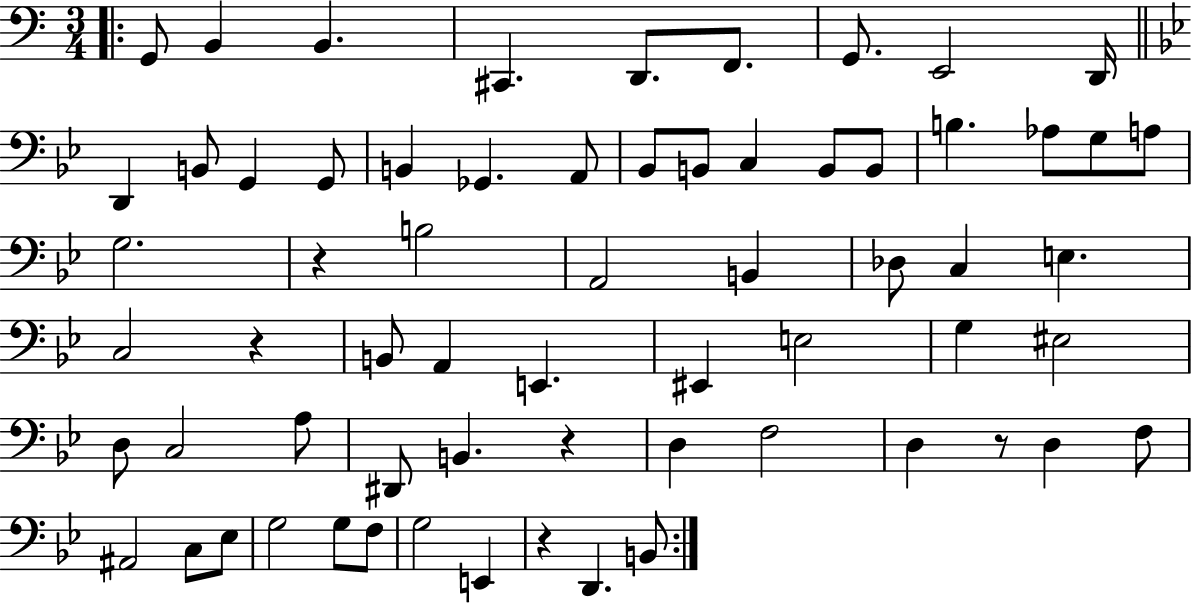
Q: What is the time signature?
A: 3/4